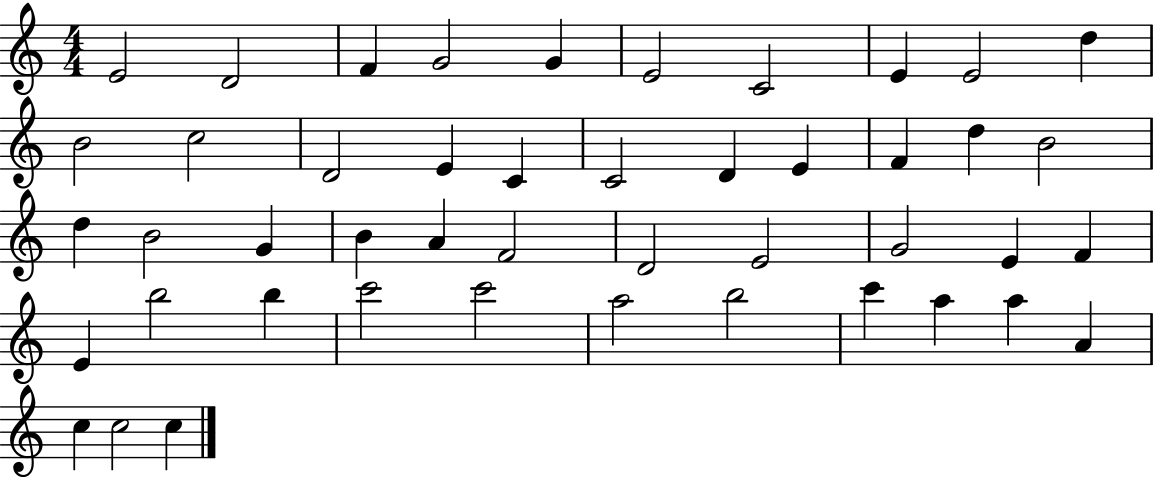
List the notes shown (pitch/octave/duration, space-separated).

E4/h D4/h F4/q G4/h G4/q E4/h C4/h E4/q E4/h D5/q B4/h C5/h D4/h E4/q C4/q C4/h D4/q E4/q F4/q D5/q B4/h D5/q B4/h G4/q B4/q A4/q F4/h D4/h E4/h G4/h E4/q F4/q E4/q B5/h B5/q C6/h C6/h A5/h B5/h C6/q A5/q A5/q A4/q C5/q C5/h C5/q